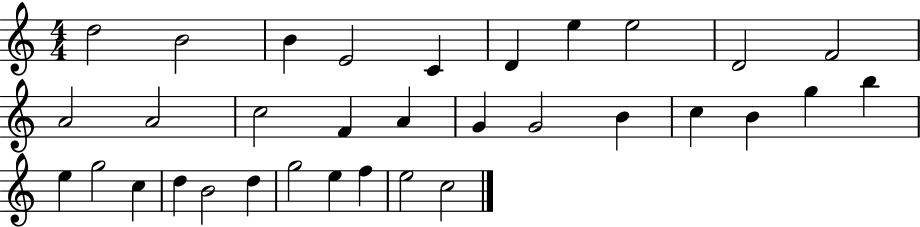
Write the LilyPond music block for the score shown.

{
  \clef treble
  \numericTimeSignature
  \time 4/4
  \key c \major
  d''2 b'2 | b'4 e'2 c'4 | d'4 e''4 e''2 | d'2 f'2 | \break a'2 a'2 | c''2 f'4 a'4 | g'4 g'2 b'4 | c''4 b'4 g''4 b''4 | \break e''4 g''2 c''4 | d''4 b'2 d''4 | g''2 e''4 f''4 | e''2 c''2 | \break \bar "|."
}